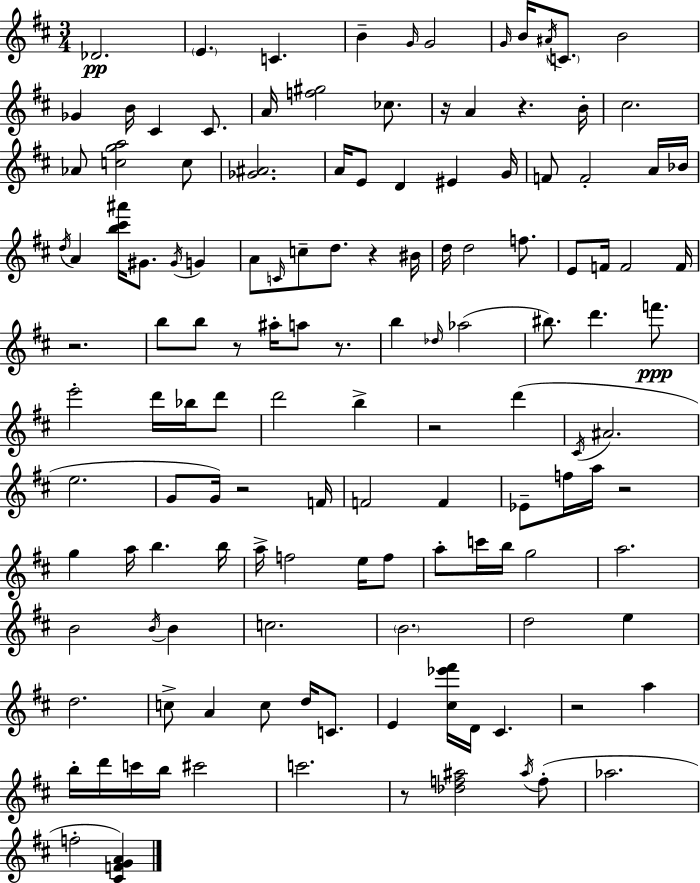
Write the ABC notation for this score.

X:1
T:
M:3/4
L:1/8
K:D
!pp!_D6 | E3 =C3 | !tenuto!B2 {G/2} G4 | {G/2} B/2 {/^A/2} =C3/2 B4 |
_G2 B/2 C2 C3/2 | A/2 [=f^g]4 _c3/2 | z/2 A2 z3 .B/2 | c6 |
_A [=cg=a]4 =c | [_G^A]6 | A/2 E D2 ^E2 G/2 | =F .=F4 A/2 _B/2 |
{/d/2} A2 [bc'^a']/2 ^G3/2 {/^G/2} =G2 | A {=C/2} !tenuto!=c d3/2 z2 ^B/2 | d/2 d4 =f3/2 | E =F/2 =F4 =F/2 |
z6 | b b z .^a/2 =a z3/2 | b2 {_d/2} (_a4 | ^b3/2) d'3 !ppp!=f'3/2 |
.e'4 d'/2 _b/2 d' | d'4 !accent!b2 | z4 (d'2 | {/C/2} ^A6 |
e6 | G G/2) z4 =F/2 | =F4 =F2 | !tenuto!_E =f/2 a/2 z4 |
g2 a/2 b3 b/2 | !accent!a/2 =f4 e/2 =f | .a =c'/2 b/2 g4 | a6 |
B4 {/B/2} B2 | =c6 | B6 | d4 e2 |
d6 | !accent!=c A2 =c d/2 =C3/2 | E2 [c_e'f']/2 D/2 C3 | z4 a2 |
.b/2 d'/2 =c'/2 b/2 ^c'4 | =c'6 | z [_d=f^a]4 {/^a/2} (.=f | _a6 |
.=f4 [C=FGA]2) |]